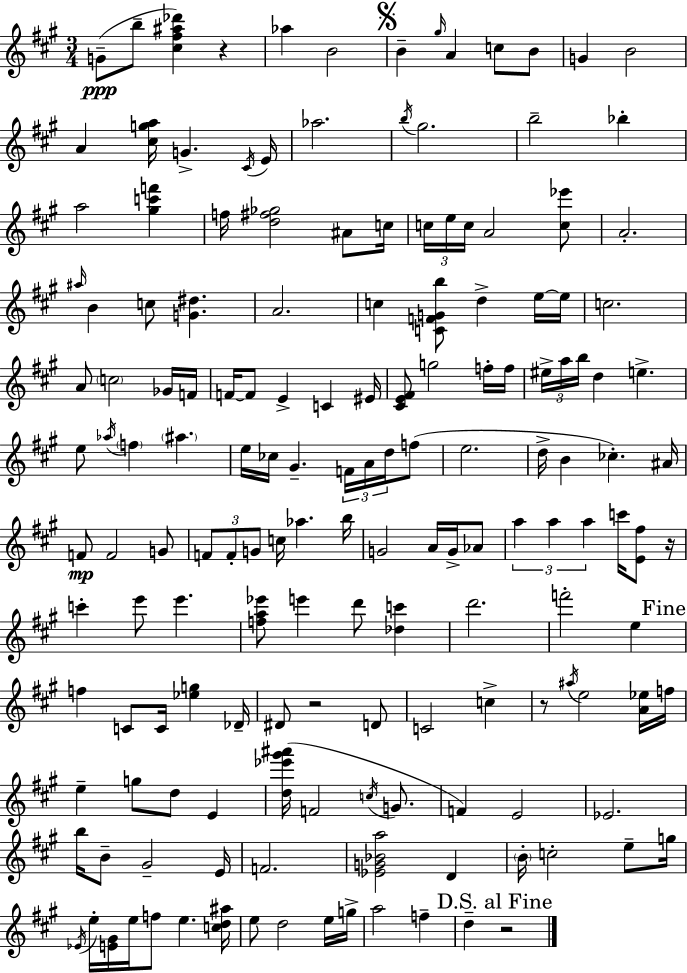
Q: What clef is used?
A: treble